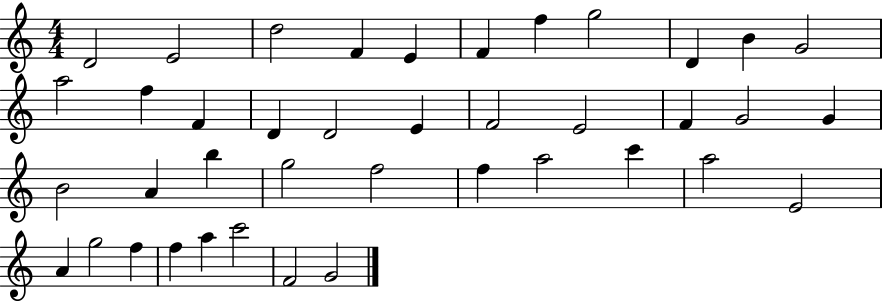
{
  \clef treble
  \numericTimeSignature
  \time 4/4
  \key c \major
  d'2 e'2 | d''2 f'4 e'4 | f'4 f''4 g''2 | d'4 b'4 g'2 | \break a''2 f''4 f'4 | d'4 d'2 e'4 | f'2 e'2 | f'4 g'2 g'4 | \break b'2 a'4 b''4 | g''2 f''2 | f''4 a''2 c'''4 | a''2 e'2 | \break a'4 g''2 f''4 | f''4 a''4 c'''2 | f'2 g'2 | \bar "|."
}